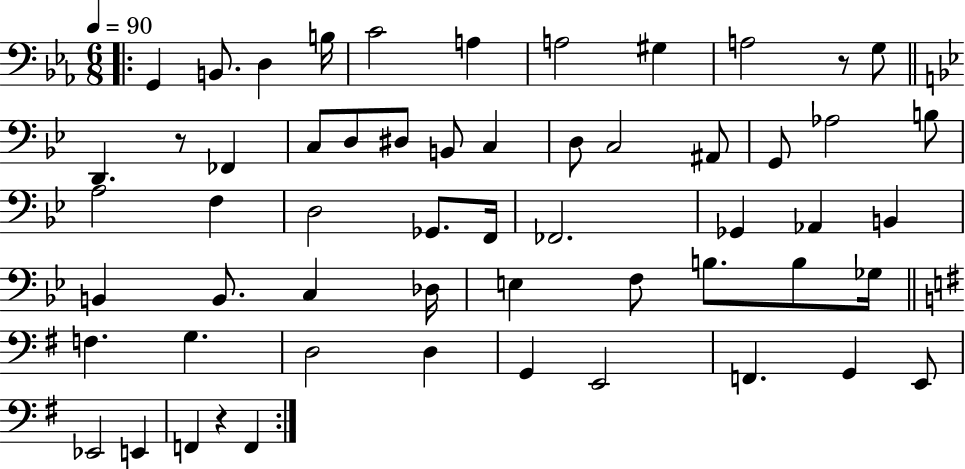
G2/q B2/e. D3/q B3/s C4/h A3/q A3/h G#3/q A3/h R/e G3/e D2/q. R/e Fb2/q C3/e D3/e D#3/e B2/e C3/q D3/e C3/h A#2/e G2/e Ab3/h B3/e A3/h F3/q D3/h Gb2/e. F2/s Fb2/h. Gb2/q Ab2/q B2/q B2/q B2/e. C3/q Db3/s E3/q F3/e B3/e. B3/e Gb3/s F3/q. G3/q. D3/h D3/q G2/q E2/h F2/q. G2/q E2/e Eb2/h E2/q F2/q R/q F2/q